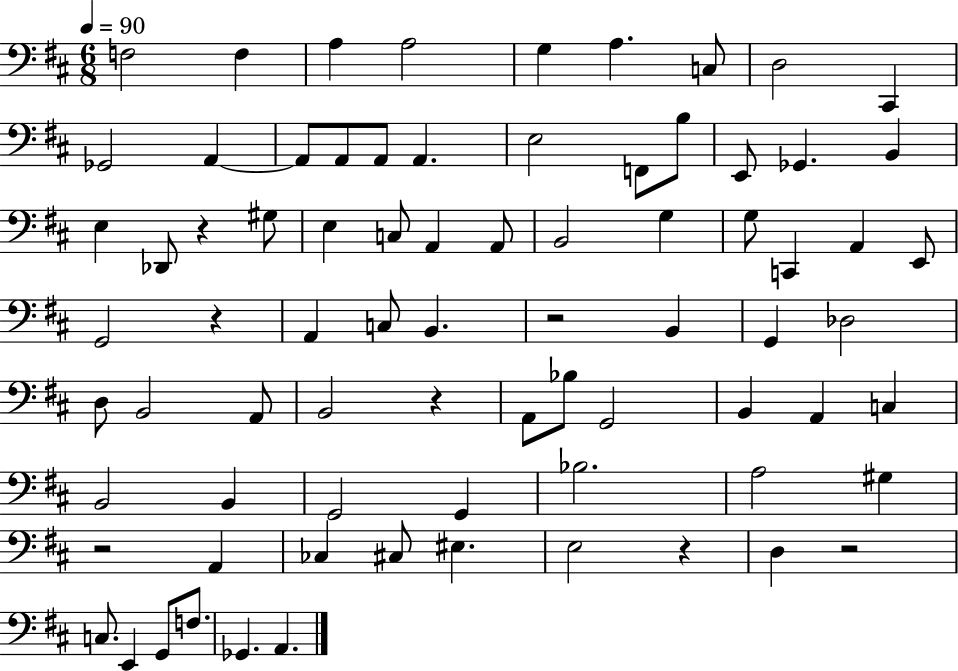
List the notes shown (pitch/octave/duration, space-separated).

F3/h F3/q A3/q A3/h G3/q A3/q. C3/e D3/h C#2/q Gb2/h A2/q A2/e A2/e A2/e A2/q. E3/h F2/e B3/e E2/e Gb2/q. B2/q E3/q Db2/e R/q G#3/e E3/q C3/e A2/q A2/e B2/h G3/q G3/e C2/q A2/q E2/e G2/h R/q A2/q C3/e B2/q. R/h B2/q G2/q Db3/h D3/e B2/h A2/e B2/h R/q A2/e Bb3/e G2/h B2/q A2/q C3/q B2/h B2/q G2/h G2/q Bb3/h. A3/h G#3/q R/h A2/q Cb3/q C#3/e E#3/q. E3/h R/q D3/q R/h C3/e. E2/q G2/e F3/e. Gb2/q. A2/q.